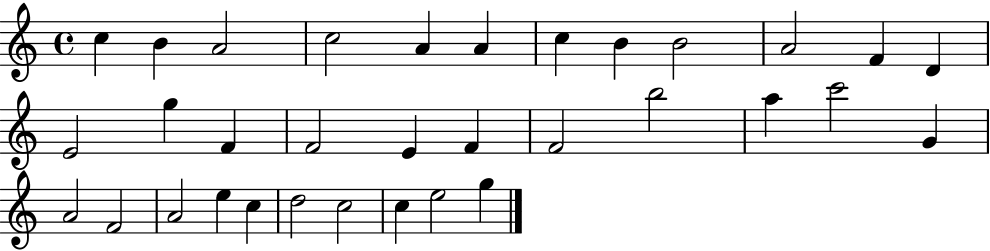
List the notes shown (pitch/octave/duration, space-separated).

C5/q B4/q A4/h C5/h A4/q A4/q C5/q B4/q B4/h A4/h F4/q D4/q E4/h G5/q F4/q F4/h E4/q F4/q F4/h B5/h A5/q C6/h G4/q A4/h F4/h A4/h E5/q C5/q D5/h C5/h C5/q E5/h G5/q